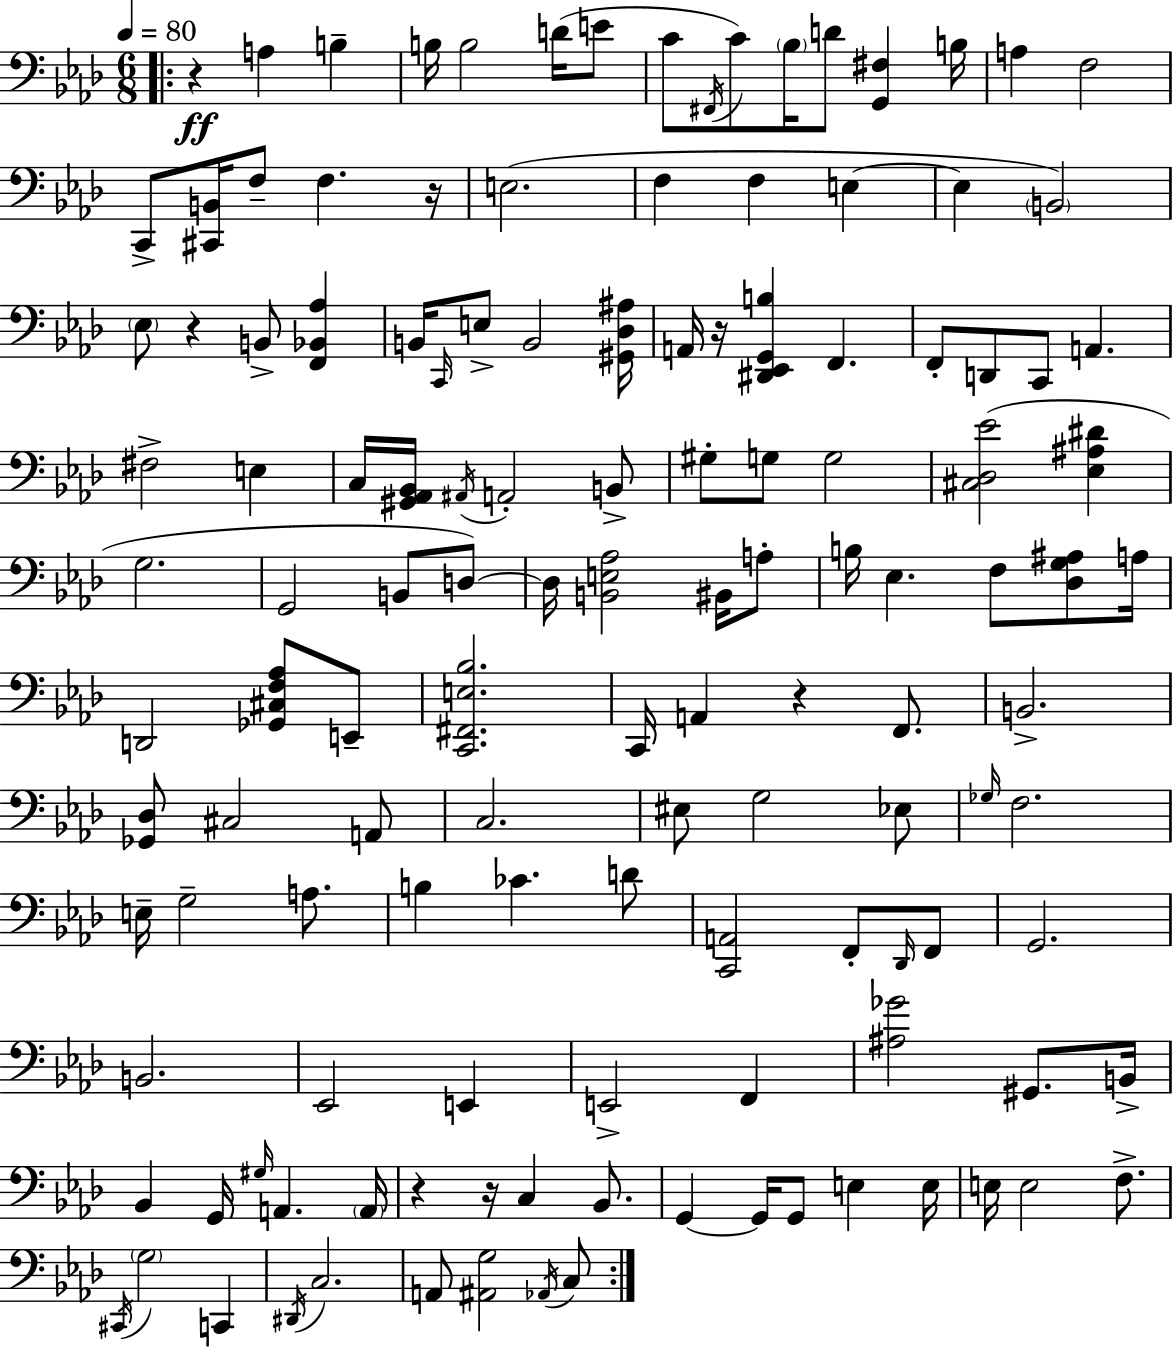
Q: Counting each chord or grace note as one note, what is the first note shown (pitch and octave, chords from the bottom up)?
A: A3